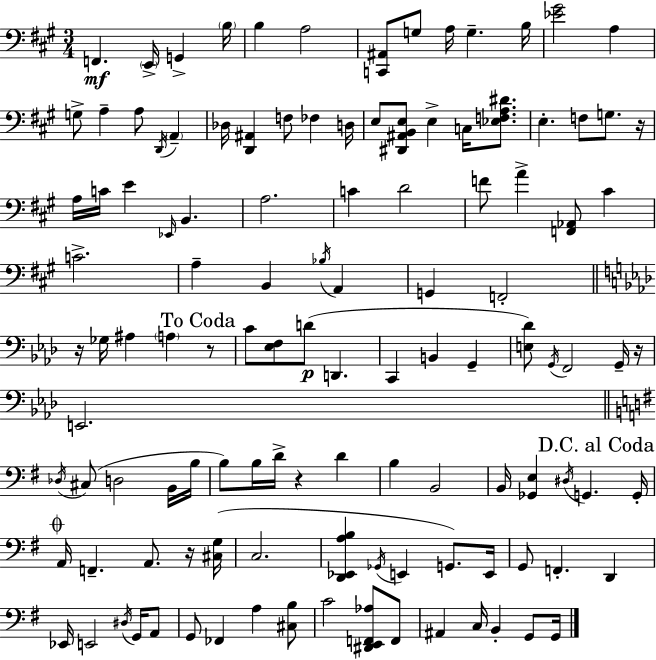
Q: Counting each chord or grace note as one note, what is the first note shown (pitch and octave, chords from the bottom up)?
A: F2